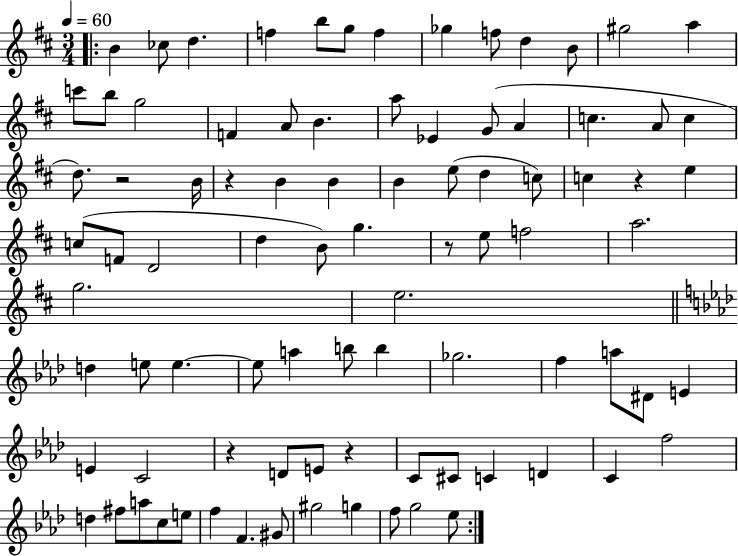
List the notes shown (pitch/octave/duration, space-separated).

B4/q Cb5/e D5/q. F5/q B5/e G5/e F5/q Gb5/q F5/e D5/q B4/e G#5/h A5/q C6/e B5/e G5/h F4/q A4/e B4/q. A5/e Eb4/q G4/e A4/q C5/q. A4/e C5/q D5/e. R/h B4/s R/q B4/q B4/q B4/q E5/e D5/q C5/e C5/q R/q E5/q C5/e F4/e D4/h D5/q B4/e G5/q. R/e E5/e F5/h A5/h. G5/h. E5/h. D5/q E5/e E5/q. E5/e A5/q B5/e B5/q Gb5/h. F5/q A5/e D#4/e E4/q E4/q C4/h R/q D4/e E4/e R/q C4/e C#4/e C4/q D4/q C4/q F5/h D5/q F#5/e A5/e C5/e E5/e F5/q F4/q. G#4/e G#5/h G5/q F5/e G5/h Eb5/e